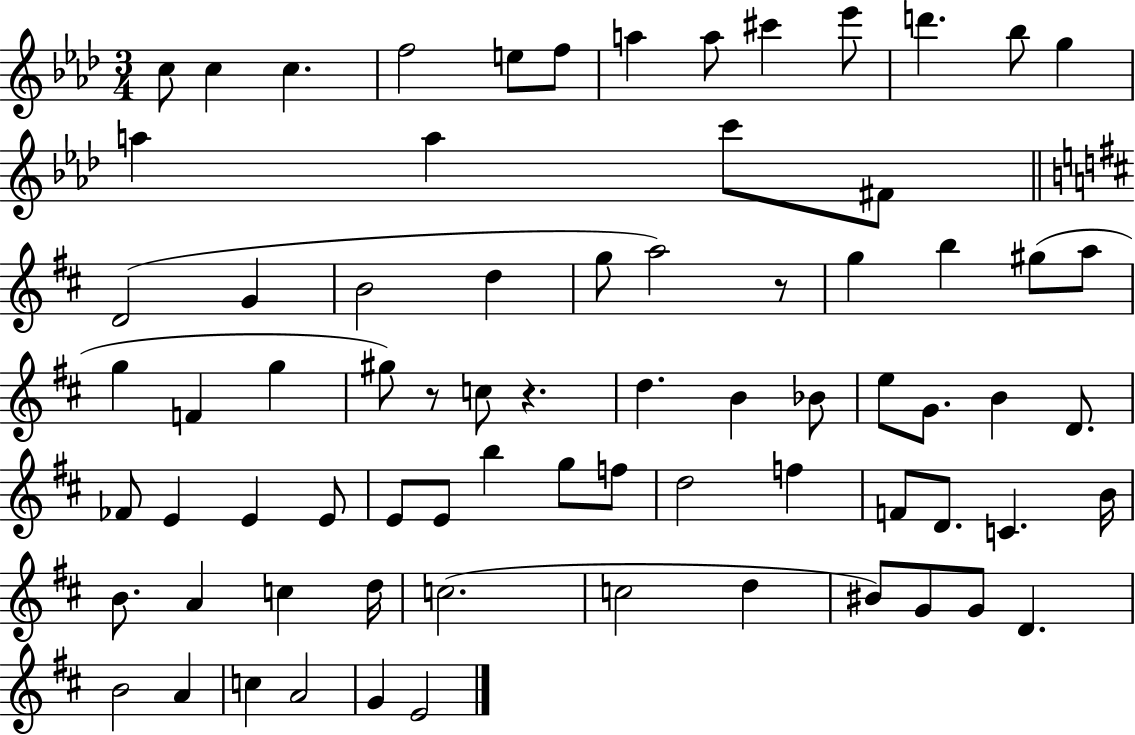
{
  \clef treble
  \numericTimeSignature
  \time 3/4
  \key aes \major
  c''8 c''4 c''4. | f''2 e''8 f''8 | a''4 a''8 cis'''4 ees'''8 | d'''4. bes''8 g''4 | \break a''4 a''4 c'''8 fis'8 | \bar "||" \break \key b \minor d'2( g'4 | b'2 d''4 | g''8 a''2) r8 | g''4 b''4 gis''8( a''8 | \break g''4 f'4 g''4 | gis''8) r8 c''8 r4. | d''4. b'4 bes'8 | e''8 g'8. b'4 d'8. | \break fes'8 e'4 e'4 e'8 | e'8 e'8 b''4 g''8 f''8 | d''2 f''4 | f'8 d'8. c'4. b'16 | \break b'8. a'4 c''4 d''16 | c''2.( | c''2 d''4 | bis'8) g'8 g'8 d'4. | \break b'2 a'4 | c''4 a'2 | g'4 e'2 | \bar "|."
}